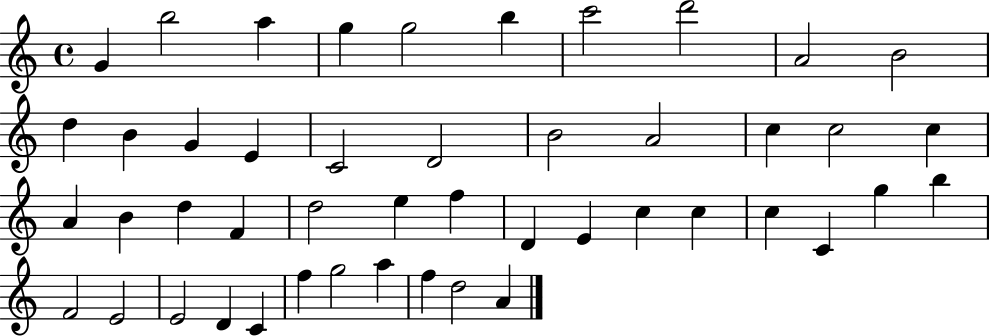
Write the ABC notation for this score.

X:1
T:
M:C
L:1/8
K:C
G2 b4 a2 | g2 g4 b2 | c'4 d'4 | A4 B4 |
d2 B2 G2 E2 | C4 D4 | B4 A4 | c2 c4 c2 |
A2 B2 d2 F2 | d4 e2 f2 | D2 E2 c2 c2 | c2 C2 g2 b2 |
F4 E4 | E4 D2 C2 | f2 g4 a2 | f2 d4 A2 |]